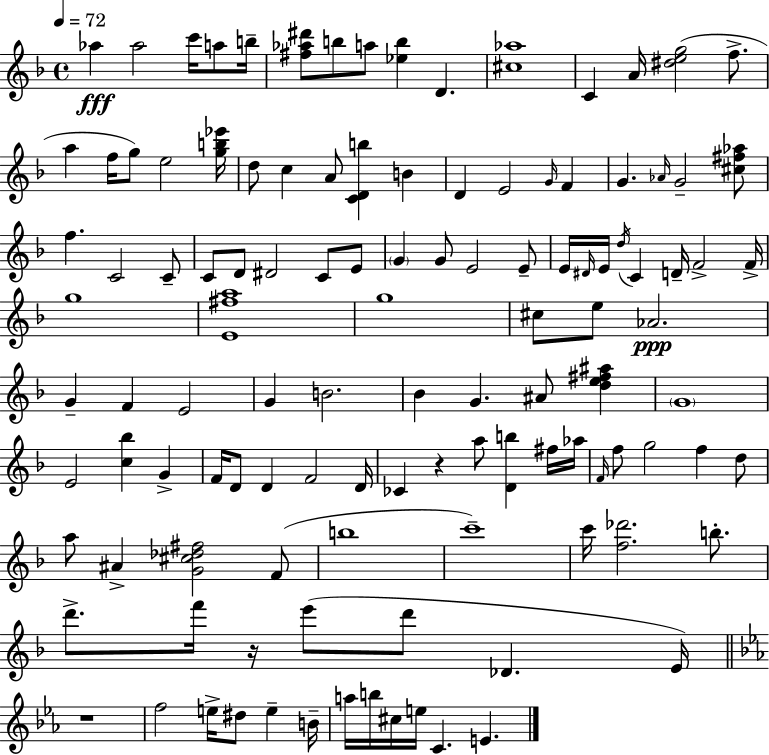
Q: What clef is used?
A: treble